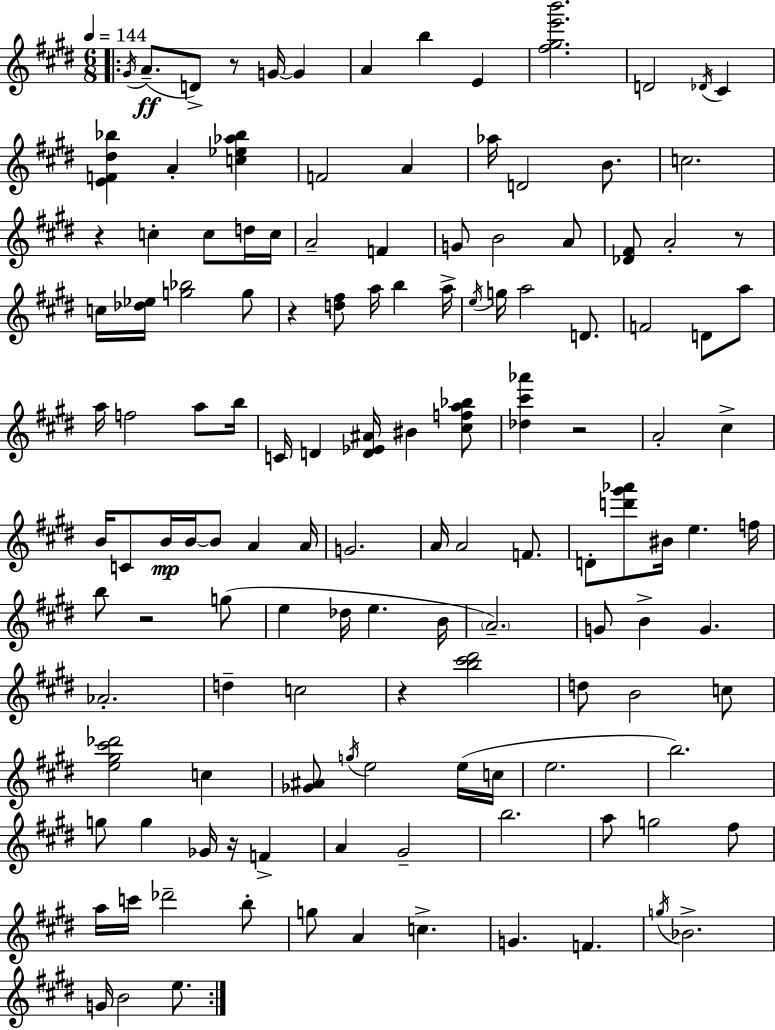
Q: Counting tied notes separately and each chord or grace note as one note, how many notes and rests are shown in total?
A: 133